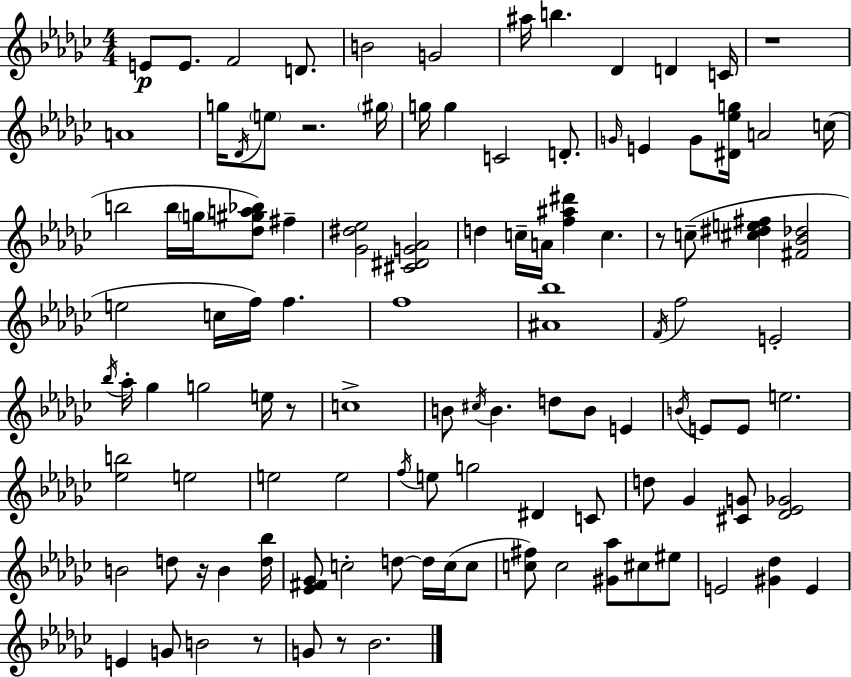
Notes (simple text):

E4/e E4/e. F4/h D4/e. B4/h G4/h A#5/s B5/q. Db4/q D4/q C4/s R/w A4/w G5/s {Db4/s} E5/e R/h. G#5/s G5/s G5/q C4/h D4/e. {G4/s} E4/q G4/e [D#4,Eb5,G5]/s A4/h C5/s B5/h B5/s G5/s [Db5,G#5,A5,Bb5]/e F#5/q [Gb4,D#5,Eb5]/h [C#4,D#4,G4,Ab4]/h D5/q C5/s A4/s [F5,A#5,D#6]/q C5/q. R/e C5/e [C#5,D#5,E5,F#5]/q [F#4,Bb4,Db5]/h E5/h C5/s F5/s F5/q. F5/w [A#4,Bb5]/w {F4/s} F5/h E4/h {Bb5/s} Ab5/s Gb5/q G5/h E5/s R/e C5/w B4/e {C#5/s} B4/q. D5/e B4/e E4/q {B4/s} E4/e E4/e E5/h. [Eb5,B5]/h E5/h E5/h E5/h {F5/s} E5/e G5/h D#4/q C4/e D5/e Gb4/q [C#4,G4]/e [Db4,Eb4,Gb4]/h B4/h D5/e R/s B4/q [D5,Bb5]/s [Eb4,F#4,Gb4]/e C5/h D5/e D5/s C5/s C5/e [C5,F#5]/e C5/h [G#4,Ab5]/e C#5/e E#5/e E4/h [G#4,Db5]/q E4/q E4/q G4/e B4/h R/e G4/e R/e Bb4/h.